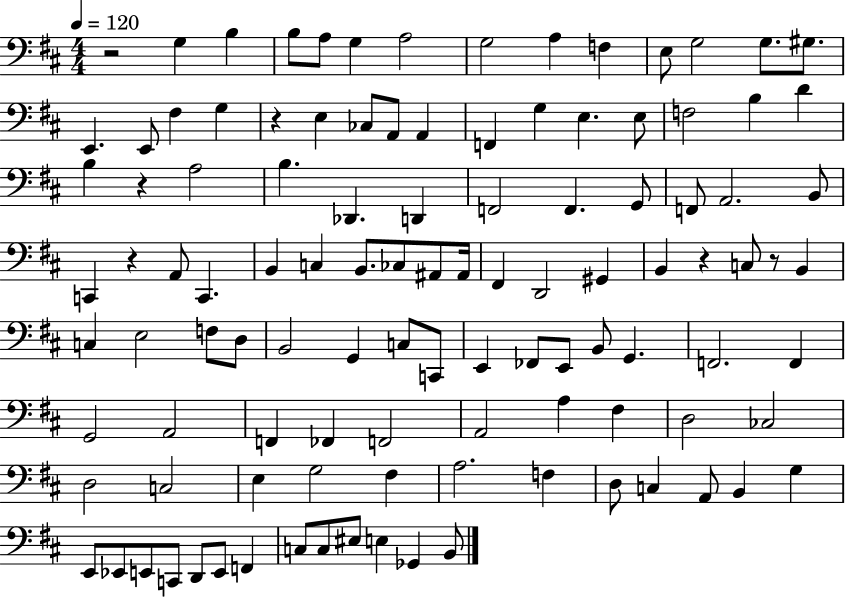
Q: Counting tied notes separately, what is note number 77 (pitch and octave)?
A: F#3